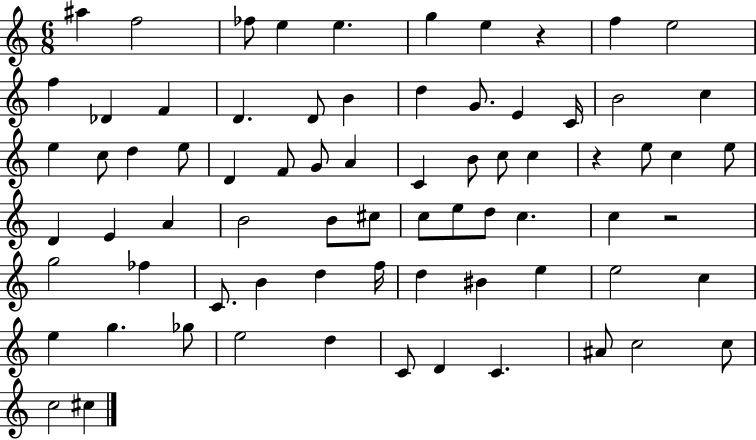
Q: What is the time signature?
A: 6/8